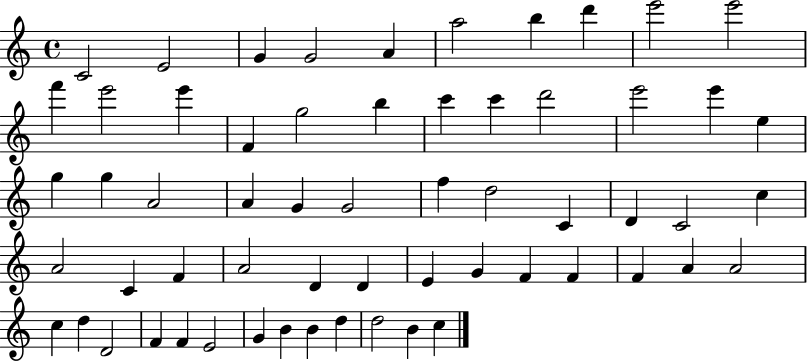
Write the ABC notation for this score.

X:1
T:
M:C
L:1/8
K:C
C4 E4 | G2 G4 A2 | a4 b2 d'2 | e'4 e'4 |
f'2 e'4 e'2 | F2 g4 b2 | c'2 c'2 d'4 | e'4 e'2 e2 |
g2 g2 A4 | A2 G2 G4 | f2 d4 C2 | D2 C4 c2 |
A4 C2 F2 | A4 D2 D2 | E2 G2 F2 F2 | F2 A2 A4 |
c2 d2 D4 | F2 F2 E4 | G2 B2 B2 d2 | d4 B2 c2 |]